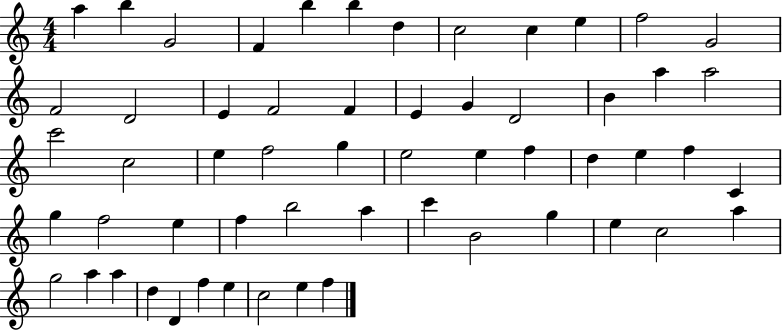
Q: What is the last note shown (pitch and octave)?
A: F5